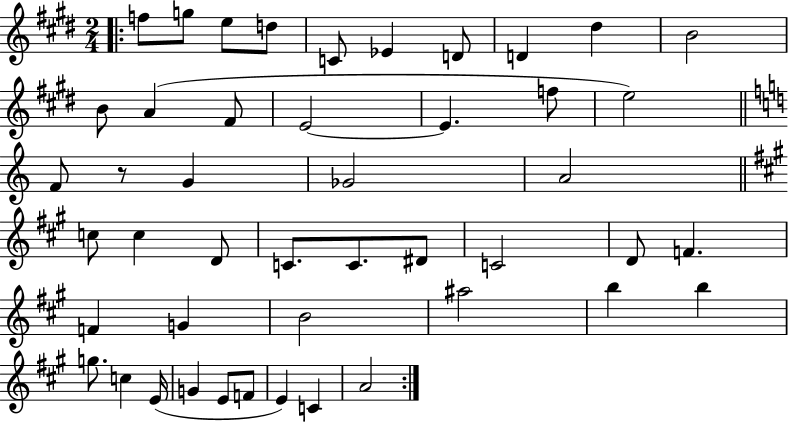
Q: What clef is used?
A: treble